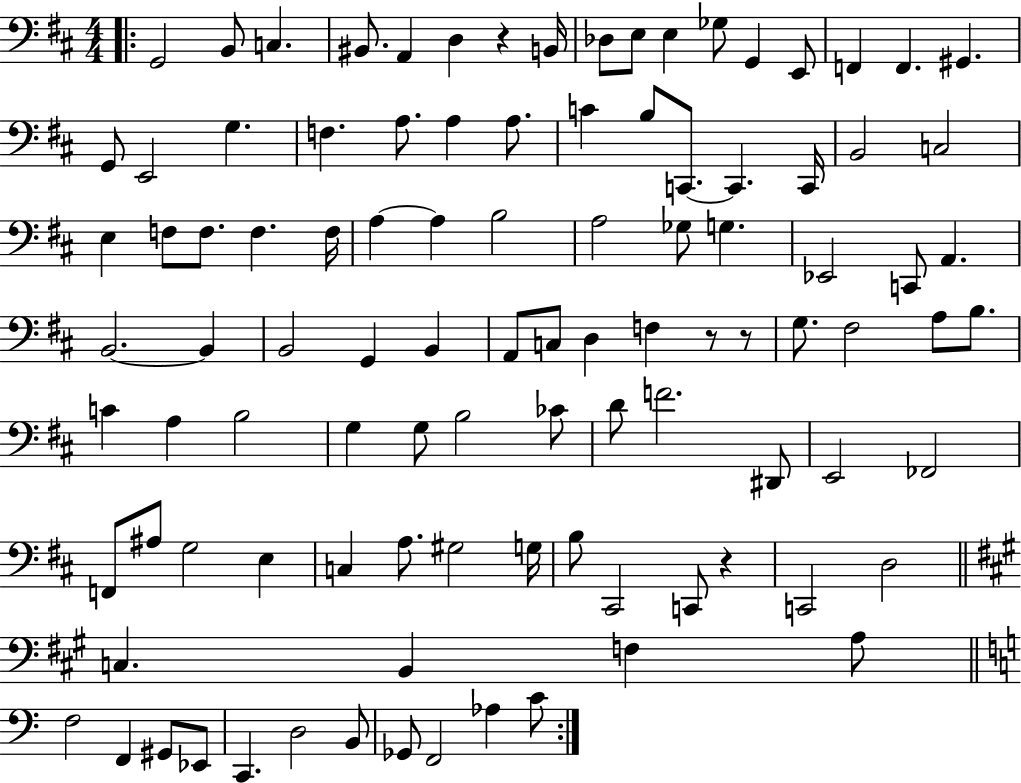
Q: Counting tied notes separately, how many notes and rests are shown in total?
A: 101